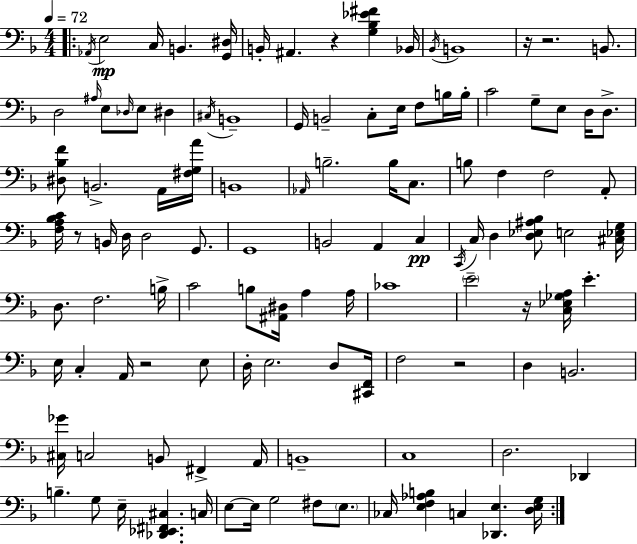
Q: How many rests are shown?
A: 7